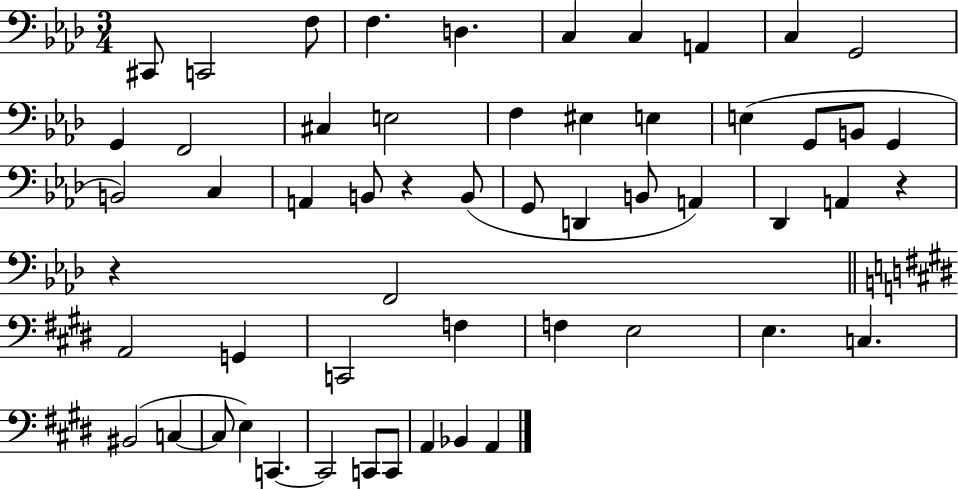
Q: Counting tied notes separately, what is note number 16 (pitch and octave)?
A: E#3